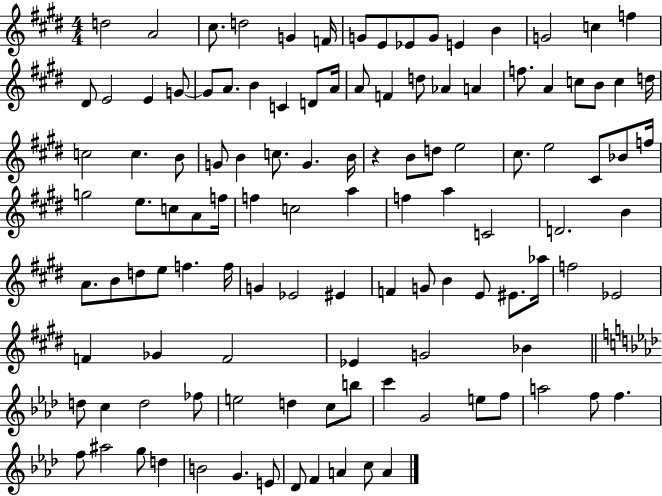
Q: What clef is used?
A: treble